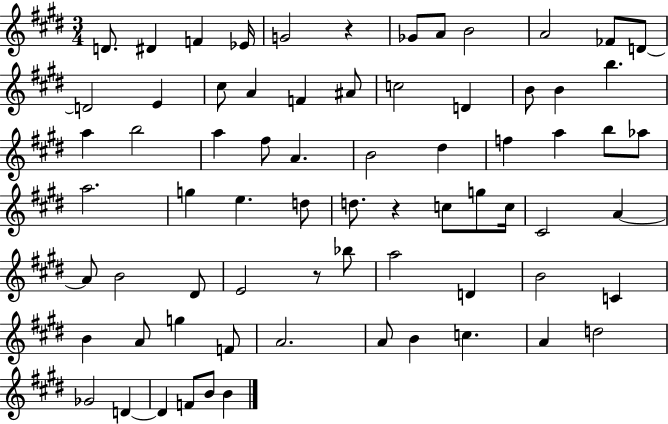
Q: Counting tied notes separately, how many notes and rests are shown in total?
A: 71